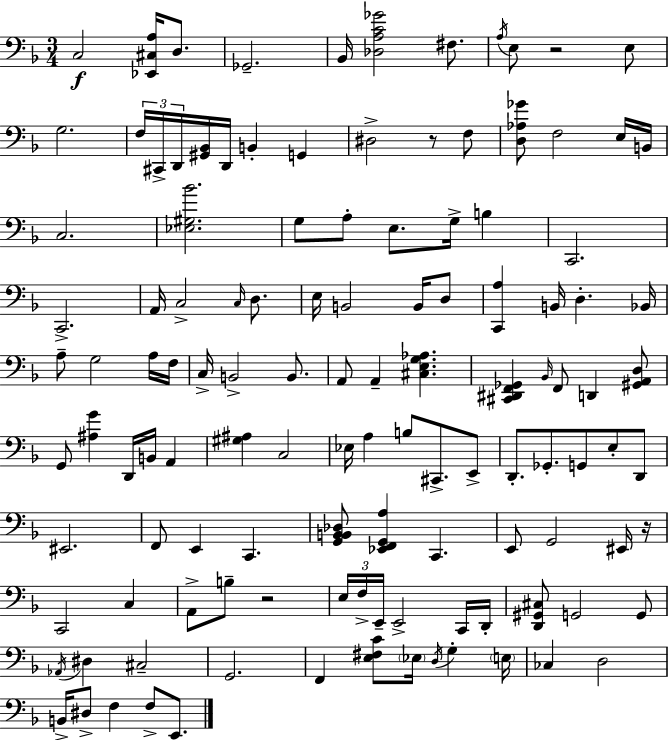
C3/h [Eb2,C#3,A3]/s D3/e. Gb2/h. Bb2/s [Db3,A3,C4,Gb4]/h F#3/e. {A3/s} E3/e R/h E3/e G3/h. 3(F3/s C#2/s D2/s) [G#2,Bb2]/s D2/s B2/q G2/q D#3/h R/e F3/e [D3,Ab3,Gb4]/e F3/h E3/s B2/s C3/h. [Eb3,G#3,Bb4]/h. G3/e A3/e E3/e. G3/s B3/q C2/h. C2/h. A2/s C3/h {C3/s} D3/e. E3/s B2/h B2/s D3/e [C2,A3]/q B2/s D3/q. Bb2/s A3/e G3/h A3/s F3/s C3/s B2/h B2/e. A2/e A2/q [C#3,E3,G3,Ab3]/q. [C#2,D#2,F2,Gb2]/q {Bb2/s} F2/e D2/q [G#2,A2,D3]/e G2/e [A#3,G4]/q D2/s B2/s A2/q [G#3,A#3]/q C3/h Eb3/s A3/q B3/e C#2/e. E2/e D2/e. Gb2/e. G2/e E3/e D2/e E#2/h. F2/e E2/q C2/q. [G2,Bb2,B2,Db3]/e [Eb2,F2,G2,A3]/q C2/q. E2/e G2/h E#2/s R/s C2/h C3/q A2/e B3/e R/h 3(E3/s F3/s E2/s) E2/h C2/s D2/s [D2,G#2,C#3]/e G2/h G2/e {Ab2/s} D#3/q C#3/h G2/h. F2/q [E3,F#3,C4]/e Eb3/s {D3/s} G3/q E3/s Cb3/q D3/h B2/s D#3/e F3/q F3/e E2/e.